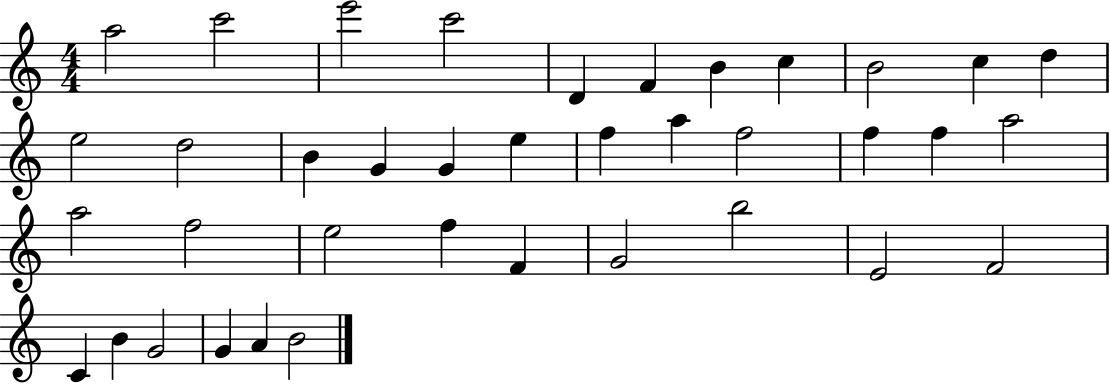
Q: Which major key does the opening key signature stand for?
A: C major